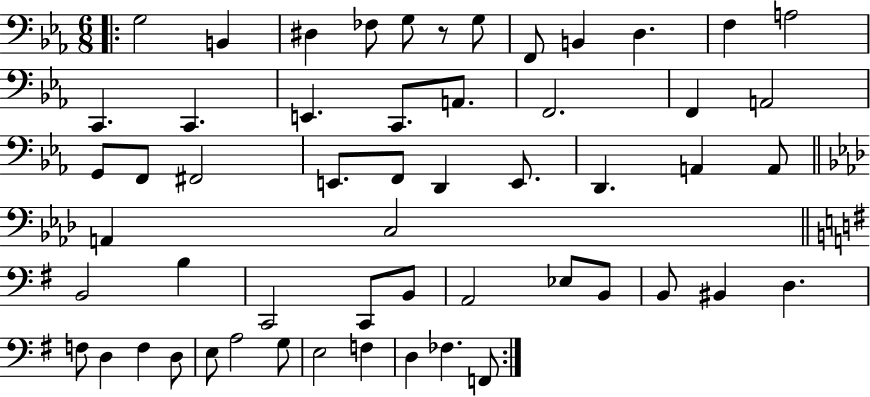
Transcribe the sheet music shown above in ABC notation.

X:1
T:
M:6/8
L:1/8
K:Eb clef=bass
|: G,4 =B,,2 | ^D,2 _F, G, z G, | F,, =B,,2 D,3 | F,2 =A,4 |
C,,3 C,,3 | =E,,3 C,,3/2 =A,,3/2 | F,,6 | F,,2 =A,,4 |
G,, F,, ^F,,4 | =E,,3/2 F,, D,,2 =E,,3/2 | D,,3 =A,,2 =A,, ||
K:Ab clef=bass
=A,,2 C,4 ||
K:G clef=bass
B,,4 B,2 | C,,4 C,, B,, | A,,4 _E, B,, | B,, ^B,,2 D,3 |
=F, D,2 =F,2 D, | E, A,4 G, | E,4 =F,2 | D,2 _F,3 =F,, :|